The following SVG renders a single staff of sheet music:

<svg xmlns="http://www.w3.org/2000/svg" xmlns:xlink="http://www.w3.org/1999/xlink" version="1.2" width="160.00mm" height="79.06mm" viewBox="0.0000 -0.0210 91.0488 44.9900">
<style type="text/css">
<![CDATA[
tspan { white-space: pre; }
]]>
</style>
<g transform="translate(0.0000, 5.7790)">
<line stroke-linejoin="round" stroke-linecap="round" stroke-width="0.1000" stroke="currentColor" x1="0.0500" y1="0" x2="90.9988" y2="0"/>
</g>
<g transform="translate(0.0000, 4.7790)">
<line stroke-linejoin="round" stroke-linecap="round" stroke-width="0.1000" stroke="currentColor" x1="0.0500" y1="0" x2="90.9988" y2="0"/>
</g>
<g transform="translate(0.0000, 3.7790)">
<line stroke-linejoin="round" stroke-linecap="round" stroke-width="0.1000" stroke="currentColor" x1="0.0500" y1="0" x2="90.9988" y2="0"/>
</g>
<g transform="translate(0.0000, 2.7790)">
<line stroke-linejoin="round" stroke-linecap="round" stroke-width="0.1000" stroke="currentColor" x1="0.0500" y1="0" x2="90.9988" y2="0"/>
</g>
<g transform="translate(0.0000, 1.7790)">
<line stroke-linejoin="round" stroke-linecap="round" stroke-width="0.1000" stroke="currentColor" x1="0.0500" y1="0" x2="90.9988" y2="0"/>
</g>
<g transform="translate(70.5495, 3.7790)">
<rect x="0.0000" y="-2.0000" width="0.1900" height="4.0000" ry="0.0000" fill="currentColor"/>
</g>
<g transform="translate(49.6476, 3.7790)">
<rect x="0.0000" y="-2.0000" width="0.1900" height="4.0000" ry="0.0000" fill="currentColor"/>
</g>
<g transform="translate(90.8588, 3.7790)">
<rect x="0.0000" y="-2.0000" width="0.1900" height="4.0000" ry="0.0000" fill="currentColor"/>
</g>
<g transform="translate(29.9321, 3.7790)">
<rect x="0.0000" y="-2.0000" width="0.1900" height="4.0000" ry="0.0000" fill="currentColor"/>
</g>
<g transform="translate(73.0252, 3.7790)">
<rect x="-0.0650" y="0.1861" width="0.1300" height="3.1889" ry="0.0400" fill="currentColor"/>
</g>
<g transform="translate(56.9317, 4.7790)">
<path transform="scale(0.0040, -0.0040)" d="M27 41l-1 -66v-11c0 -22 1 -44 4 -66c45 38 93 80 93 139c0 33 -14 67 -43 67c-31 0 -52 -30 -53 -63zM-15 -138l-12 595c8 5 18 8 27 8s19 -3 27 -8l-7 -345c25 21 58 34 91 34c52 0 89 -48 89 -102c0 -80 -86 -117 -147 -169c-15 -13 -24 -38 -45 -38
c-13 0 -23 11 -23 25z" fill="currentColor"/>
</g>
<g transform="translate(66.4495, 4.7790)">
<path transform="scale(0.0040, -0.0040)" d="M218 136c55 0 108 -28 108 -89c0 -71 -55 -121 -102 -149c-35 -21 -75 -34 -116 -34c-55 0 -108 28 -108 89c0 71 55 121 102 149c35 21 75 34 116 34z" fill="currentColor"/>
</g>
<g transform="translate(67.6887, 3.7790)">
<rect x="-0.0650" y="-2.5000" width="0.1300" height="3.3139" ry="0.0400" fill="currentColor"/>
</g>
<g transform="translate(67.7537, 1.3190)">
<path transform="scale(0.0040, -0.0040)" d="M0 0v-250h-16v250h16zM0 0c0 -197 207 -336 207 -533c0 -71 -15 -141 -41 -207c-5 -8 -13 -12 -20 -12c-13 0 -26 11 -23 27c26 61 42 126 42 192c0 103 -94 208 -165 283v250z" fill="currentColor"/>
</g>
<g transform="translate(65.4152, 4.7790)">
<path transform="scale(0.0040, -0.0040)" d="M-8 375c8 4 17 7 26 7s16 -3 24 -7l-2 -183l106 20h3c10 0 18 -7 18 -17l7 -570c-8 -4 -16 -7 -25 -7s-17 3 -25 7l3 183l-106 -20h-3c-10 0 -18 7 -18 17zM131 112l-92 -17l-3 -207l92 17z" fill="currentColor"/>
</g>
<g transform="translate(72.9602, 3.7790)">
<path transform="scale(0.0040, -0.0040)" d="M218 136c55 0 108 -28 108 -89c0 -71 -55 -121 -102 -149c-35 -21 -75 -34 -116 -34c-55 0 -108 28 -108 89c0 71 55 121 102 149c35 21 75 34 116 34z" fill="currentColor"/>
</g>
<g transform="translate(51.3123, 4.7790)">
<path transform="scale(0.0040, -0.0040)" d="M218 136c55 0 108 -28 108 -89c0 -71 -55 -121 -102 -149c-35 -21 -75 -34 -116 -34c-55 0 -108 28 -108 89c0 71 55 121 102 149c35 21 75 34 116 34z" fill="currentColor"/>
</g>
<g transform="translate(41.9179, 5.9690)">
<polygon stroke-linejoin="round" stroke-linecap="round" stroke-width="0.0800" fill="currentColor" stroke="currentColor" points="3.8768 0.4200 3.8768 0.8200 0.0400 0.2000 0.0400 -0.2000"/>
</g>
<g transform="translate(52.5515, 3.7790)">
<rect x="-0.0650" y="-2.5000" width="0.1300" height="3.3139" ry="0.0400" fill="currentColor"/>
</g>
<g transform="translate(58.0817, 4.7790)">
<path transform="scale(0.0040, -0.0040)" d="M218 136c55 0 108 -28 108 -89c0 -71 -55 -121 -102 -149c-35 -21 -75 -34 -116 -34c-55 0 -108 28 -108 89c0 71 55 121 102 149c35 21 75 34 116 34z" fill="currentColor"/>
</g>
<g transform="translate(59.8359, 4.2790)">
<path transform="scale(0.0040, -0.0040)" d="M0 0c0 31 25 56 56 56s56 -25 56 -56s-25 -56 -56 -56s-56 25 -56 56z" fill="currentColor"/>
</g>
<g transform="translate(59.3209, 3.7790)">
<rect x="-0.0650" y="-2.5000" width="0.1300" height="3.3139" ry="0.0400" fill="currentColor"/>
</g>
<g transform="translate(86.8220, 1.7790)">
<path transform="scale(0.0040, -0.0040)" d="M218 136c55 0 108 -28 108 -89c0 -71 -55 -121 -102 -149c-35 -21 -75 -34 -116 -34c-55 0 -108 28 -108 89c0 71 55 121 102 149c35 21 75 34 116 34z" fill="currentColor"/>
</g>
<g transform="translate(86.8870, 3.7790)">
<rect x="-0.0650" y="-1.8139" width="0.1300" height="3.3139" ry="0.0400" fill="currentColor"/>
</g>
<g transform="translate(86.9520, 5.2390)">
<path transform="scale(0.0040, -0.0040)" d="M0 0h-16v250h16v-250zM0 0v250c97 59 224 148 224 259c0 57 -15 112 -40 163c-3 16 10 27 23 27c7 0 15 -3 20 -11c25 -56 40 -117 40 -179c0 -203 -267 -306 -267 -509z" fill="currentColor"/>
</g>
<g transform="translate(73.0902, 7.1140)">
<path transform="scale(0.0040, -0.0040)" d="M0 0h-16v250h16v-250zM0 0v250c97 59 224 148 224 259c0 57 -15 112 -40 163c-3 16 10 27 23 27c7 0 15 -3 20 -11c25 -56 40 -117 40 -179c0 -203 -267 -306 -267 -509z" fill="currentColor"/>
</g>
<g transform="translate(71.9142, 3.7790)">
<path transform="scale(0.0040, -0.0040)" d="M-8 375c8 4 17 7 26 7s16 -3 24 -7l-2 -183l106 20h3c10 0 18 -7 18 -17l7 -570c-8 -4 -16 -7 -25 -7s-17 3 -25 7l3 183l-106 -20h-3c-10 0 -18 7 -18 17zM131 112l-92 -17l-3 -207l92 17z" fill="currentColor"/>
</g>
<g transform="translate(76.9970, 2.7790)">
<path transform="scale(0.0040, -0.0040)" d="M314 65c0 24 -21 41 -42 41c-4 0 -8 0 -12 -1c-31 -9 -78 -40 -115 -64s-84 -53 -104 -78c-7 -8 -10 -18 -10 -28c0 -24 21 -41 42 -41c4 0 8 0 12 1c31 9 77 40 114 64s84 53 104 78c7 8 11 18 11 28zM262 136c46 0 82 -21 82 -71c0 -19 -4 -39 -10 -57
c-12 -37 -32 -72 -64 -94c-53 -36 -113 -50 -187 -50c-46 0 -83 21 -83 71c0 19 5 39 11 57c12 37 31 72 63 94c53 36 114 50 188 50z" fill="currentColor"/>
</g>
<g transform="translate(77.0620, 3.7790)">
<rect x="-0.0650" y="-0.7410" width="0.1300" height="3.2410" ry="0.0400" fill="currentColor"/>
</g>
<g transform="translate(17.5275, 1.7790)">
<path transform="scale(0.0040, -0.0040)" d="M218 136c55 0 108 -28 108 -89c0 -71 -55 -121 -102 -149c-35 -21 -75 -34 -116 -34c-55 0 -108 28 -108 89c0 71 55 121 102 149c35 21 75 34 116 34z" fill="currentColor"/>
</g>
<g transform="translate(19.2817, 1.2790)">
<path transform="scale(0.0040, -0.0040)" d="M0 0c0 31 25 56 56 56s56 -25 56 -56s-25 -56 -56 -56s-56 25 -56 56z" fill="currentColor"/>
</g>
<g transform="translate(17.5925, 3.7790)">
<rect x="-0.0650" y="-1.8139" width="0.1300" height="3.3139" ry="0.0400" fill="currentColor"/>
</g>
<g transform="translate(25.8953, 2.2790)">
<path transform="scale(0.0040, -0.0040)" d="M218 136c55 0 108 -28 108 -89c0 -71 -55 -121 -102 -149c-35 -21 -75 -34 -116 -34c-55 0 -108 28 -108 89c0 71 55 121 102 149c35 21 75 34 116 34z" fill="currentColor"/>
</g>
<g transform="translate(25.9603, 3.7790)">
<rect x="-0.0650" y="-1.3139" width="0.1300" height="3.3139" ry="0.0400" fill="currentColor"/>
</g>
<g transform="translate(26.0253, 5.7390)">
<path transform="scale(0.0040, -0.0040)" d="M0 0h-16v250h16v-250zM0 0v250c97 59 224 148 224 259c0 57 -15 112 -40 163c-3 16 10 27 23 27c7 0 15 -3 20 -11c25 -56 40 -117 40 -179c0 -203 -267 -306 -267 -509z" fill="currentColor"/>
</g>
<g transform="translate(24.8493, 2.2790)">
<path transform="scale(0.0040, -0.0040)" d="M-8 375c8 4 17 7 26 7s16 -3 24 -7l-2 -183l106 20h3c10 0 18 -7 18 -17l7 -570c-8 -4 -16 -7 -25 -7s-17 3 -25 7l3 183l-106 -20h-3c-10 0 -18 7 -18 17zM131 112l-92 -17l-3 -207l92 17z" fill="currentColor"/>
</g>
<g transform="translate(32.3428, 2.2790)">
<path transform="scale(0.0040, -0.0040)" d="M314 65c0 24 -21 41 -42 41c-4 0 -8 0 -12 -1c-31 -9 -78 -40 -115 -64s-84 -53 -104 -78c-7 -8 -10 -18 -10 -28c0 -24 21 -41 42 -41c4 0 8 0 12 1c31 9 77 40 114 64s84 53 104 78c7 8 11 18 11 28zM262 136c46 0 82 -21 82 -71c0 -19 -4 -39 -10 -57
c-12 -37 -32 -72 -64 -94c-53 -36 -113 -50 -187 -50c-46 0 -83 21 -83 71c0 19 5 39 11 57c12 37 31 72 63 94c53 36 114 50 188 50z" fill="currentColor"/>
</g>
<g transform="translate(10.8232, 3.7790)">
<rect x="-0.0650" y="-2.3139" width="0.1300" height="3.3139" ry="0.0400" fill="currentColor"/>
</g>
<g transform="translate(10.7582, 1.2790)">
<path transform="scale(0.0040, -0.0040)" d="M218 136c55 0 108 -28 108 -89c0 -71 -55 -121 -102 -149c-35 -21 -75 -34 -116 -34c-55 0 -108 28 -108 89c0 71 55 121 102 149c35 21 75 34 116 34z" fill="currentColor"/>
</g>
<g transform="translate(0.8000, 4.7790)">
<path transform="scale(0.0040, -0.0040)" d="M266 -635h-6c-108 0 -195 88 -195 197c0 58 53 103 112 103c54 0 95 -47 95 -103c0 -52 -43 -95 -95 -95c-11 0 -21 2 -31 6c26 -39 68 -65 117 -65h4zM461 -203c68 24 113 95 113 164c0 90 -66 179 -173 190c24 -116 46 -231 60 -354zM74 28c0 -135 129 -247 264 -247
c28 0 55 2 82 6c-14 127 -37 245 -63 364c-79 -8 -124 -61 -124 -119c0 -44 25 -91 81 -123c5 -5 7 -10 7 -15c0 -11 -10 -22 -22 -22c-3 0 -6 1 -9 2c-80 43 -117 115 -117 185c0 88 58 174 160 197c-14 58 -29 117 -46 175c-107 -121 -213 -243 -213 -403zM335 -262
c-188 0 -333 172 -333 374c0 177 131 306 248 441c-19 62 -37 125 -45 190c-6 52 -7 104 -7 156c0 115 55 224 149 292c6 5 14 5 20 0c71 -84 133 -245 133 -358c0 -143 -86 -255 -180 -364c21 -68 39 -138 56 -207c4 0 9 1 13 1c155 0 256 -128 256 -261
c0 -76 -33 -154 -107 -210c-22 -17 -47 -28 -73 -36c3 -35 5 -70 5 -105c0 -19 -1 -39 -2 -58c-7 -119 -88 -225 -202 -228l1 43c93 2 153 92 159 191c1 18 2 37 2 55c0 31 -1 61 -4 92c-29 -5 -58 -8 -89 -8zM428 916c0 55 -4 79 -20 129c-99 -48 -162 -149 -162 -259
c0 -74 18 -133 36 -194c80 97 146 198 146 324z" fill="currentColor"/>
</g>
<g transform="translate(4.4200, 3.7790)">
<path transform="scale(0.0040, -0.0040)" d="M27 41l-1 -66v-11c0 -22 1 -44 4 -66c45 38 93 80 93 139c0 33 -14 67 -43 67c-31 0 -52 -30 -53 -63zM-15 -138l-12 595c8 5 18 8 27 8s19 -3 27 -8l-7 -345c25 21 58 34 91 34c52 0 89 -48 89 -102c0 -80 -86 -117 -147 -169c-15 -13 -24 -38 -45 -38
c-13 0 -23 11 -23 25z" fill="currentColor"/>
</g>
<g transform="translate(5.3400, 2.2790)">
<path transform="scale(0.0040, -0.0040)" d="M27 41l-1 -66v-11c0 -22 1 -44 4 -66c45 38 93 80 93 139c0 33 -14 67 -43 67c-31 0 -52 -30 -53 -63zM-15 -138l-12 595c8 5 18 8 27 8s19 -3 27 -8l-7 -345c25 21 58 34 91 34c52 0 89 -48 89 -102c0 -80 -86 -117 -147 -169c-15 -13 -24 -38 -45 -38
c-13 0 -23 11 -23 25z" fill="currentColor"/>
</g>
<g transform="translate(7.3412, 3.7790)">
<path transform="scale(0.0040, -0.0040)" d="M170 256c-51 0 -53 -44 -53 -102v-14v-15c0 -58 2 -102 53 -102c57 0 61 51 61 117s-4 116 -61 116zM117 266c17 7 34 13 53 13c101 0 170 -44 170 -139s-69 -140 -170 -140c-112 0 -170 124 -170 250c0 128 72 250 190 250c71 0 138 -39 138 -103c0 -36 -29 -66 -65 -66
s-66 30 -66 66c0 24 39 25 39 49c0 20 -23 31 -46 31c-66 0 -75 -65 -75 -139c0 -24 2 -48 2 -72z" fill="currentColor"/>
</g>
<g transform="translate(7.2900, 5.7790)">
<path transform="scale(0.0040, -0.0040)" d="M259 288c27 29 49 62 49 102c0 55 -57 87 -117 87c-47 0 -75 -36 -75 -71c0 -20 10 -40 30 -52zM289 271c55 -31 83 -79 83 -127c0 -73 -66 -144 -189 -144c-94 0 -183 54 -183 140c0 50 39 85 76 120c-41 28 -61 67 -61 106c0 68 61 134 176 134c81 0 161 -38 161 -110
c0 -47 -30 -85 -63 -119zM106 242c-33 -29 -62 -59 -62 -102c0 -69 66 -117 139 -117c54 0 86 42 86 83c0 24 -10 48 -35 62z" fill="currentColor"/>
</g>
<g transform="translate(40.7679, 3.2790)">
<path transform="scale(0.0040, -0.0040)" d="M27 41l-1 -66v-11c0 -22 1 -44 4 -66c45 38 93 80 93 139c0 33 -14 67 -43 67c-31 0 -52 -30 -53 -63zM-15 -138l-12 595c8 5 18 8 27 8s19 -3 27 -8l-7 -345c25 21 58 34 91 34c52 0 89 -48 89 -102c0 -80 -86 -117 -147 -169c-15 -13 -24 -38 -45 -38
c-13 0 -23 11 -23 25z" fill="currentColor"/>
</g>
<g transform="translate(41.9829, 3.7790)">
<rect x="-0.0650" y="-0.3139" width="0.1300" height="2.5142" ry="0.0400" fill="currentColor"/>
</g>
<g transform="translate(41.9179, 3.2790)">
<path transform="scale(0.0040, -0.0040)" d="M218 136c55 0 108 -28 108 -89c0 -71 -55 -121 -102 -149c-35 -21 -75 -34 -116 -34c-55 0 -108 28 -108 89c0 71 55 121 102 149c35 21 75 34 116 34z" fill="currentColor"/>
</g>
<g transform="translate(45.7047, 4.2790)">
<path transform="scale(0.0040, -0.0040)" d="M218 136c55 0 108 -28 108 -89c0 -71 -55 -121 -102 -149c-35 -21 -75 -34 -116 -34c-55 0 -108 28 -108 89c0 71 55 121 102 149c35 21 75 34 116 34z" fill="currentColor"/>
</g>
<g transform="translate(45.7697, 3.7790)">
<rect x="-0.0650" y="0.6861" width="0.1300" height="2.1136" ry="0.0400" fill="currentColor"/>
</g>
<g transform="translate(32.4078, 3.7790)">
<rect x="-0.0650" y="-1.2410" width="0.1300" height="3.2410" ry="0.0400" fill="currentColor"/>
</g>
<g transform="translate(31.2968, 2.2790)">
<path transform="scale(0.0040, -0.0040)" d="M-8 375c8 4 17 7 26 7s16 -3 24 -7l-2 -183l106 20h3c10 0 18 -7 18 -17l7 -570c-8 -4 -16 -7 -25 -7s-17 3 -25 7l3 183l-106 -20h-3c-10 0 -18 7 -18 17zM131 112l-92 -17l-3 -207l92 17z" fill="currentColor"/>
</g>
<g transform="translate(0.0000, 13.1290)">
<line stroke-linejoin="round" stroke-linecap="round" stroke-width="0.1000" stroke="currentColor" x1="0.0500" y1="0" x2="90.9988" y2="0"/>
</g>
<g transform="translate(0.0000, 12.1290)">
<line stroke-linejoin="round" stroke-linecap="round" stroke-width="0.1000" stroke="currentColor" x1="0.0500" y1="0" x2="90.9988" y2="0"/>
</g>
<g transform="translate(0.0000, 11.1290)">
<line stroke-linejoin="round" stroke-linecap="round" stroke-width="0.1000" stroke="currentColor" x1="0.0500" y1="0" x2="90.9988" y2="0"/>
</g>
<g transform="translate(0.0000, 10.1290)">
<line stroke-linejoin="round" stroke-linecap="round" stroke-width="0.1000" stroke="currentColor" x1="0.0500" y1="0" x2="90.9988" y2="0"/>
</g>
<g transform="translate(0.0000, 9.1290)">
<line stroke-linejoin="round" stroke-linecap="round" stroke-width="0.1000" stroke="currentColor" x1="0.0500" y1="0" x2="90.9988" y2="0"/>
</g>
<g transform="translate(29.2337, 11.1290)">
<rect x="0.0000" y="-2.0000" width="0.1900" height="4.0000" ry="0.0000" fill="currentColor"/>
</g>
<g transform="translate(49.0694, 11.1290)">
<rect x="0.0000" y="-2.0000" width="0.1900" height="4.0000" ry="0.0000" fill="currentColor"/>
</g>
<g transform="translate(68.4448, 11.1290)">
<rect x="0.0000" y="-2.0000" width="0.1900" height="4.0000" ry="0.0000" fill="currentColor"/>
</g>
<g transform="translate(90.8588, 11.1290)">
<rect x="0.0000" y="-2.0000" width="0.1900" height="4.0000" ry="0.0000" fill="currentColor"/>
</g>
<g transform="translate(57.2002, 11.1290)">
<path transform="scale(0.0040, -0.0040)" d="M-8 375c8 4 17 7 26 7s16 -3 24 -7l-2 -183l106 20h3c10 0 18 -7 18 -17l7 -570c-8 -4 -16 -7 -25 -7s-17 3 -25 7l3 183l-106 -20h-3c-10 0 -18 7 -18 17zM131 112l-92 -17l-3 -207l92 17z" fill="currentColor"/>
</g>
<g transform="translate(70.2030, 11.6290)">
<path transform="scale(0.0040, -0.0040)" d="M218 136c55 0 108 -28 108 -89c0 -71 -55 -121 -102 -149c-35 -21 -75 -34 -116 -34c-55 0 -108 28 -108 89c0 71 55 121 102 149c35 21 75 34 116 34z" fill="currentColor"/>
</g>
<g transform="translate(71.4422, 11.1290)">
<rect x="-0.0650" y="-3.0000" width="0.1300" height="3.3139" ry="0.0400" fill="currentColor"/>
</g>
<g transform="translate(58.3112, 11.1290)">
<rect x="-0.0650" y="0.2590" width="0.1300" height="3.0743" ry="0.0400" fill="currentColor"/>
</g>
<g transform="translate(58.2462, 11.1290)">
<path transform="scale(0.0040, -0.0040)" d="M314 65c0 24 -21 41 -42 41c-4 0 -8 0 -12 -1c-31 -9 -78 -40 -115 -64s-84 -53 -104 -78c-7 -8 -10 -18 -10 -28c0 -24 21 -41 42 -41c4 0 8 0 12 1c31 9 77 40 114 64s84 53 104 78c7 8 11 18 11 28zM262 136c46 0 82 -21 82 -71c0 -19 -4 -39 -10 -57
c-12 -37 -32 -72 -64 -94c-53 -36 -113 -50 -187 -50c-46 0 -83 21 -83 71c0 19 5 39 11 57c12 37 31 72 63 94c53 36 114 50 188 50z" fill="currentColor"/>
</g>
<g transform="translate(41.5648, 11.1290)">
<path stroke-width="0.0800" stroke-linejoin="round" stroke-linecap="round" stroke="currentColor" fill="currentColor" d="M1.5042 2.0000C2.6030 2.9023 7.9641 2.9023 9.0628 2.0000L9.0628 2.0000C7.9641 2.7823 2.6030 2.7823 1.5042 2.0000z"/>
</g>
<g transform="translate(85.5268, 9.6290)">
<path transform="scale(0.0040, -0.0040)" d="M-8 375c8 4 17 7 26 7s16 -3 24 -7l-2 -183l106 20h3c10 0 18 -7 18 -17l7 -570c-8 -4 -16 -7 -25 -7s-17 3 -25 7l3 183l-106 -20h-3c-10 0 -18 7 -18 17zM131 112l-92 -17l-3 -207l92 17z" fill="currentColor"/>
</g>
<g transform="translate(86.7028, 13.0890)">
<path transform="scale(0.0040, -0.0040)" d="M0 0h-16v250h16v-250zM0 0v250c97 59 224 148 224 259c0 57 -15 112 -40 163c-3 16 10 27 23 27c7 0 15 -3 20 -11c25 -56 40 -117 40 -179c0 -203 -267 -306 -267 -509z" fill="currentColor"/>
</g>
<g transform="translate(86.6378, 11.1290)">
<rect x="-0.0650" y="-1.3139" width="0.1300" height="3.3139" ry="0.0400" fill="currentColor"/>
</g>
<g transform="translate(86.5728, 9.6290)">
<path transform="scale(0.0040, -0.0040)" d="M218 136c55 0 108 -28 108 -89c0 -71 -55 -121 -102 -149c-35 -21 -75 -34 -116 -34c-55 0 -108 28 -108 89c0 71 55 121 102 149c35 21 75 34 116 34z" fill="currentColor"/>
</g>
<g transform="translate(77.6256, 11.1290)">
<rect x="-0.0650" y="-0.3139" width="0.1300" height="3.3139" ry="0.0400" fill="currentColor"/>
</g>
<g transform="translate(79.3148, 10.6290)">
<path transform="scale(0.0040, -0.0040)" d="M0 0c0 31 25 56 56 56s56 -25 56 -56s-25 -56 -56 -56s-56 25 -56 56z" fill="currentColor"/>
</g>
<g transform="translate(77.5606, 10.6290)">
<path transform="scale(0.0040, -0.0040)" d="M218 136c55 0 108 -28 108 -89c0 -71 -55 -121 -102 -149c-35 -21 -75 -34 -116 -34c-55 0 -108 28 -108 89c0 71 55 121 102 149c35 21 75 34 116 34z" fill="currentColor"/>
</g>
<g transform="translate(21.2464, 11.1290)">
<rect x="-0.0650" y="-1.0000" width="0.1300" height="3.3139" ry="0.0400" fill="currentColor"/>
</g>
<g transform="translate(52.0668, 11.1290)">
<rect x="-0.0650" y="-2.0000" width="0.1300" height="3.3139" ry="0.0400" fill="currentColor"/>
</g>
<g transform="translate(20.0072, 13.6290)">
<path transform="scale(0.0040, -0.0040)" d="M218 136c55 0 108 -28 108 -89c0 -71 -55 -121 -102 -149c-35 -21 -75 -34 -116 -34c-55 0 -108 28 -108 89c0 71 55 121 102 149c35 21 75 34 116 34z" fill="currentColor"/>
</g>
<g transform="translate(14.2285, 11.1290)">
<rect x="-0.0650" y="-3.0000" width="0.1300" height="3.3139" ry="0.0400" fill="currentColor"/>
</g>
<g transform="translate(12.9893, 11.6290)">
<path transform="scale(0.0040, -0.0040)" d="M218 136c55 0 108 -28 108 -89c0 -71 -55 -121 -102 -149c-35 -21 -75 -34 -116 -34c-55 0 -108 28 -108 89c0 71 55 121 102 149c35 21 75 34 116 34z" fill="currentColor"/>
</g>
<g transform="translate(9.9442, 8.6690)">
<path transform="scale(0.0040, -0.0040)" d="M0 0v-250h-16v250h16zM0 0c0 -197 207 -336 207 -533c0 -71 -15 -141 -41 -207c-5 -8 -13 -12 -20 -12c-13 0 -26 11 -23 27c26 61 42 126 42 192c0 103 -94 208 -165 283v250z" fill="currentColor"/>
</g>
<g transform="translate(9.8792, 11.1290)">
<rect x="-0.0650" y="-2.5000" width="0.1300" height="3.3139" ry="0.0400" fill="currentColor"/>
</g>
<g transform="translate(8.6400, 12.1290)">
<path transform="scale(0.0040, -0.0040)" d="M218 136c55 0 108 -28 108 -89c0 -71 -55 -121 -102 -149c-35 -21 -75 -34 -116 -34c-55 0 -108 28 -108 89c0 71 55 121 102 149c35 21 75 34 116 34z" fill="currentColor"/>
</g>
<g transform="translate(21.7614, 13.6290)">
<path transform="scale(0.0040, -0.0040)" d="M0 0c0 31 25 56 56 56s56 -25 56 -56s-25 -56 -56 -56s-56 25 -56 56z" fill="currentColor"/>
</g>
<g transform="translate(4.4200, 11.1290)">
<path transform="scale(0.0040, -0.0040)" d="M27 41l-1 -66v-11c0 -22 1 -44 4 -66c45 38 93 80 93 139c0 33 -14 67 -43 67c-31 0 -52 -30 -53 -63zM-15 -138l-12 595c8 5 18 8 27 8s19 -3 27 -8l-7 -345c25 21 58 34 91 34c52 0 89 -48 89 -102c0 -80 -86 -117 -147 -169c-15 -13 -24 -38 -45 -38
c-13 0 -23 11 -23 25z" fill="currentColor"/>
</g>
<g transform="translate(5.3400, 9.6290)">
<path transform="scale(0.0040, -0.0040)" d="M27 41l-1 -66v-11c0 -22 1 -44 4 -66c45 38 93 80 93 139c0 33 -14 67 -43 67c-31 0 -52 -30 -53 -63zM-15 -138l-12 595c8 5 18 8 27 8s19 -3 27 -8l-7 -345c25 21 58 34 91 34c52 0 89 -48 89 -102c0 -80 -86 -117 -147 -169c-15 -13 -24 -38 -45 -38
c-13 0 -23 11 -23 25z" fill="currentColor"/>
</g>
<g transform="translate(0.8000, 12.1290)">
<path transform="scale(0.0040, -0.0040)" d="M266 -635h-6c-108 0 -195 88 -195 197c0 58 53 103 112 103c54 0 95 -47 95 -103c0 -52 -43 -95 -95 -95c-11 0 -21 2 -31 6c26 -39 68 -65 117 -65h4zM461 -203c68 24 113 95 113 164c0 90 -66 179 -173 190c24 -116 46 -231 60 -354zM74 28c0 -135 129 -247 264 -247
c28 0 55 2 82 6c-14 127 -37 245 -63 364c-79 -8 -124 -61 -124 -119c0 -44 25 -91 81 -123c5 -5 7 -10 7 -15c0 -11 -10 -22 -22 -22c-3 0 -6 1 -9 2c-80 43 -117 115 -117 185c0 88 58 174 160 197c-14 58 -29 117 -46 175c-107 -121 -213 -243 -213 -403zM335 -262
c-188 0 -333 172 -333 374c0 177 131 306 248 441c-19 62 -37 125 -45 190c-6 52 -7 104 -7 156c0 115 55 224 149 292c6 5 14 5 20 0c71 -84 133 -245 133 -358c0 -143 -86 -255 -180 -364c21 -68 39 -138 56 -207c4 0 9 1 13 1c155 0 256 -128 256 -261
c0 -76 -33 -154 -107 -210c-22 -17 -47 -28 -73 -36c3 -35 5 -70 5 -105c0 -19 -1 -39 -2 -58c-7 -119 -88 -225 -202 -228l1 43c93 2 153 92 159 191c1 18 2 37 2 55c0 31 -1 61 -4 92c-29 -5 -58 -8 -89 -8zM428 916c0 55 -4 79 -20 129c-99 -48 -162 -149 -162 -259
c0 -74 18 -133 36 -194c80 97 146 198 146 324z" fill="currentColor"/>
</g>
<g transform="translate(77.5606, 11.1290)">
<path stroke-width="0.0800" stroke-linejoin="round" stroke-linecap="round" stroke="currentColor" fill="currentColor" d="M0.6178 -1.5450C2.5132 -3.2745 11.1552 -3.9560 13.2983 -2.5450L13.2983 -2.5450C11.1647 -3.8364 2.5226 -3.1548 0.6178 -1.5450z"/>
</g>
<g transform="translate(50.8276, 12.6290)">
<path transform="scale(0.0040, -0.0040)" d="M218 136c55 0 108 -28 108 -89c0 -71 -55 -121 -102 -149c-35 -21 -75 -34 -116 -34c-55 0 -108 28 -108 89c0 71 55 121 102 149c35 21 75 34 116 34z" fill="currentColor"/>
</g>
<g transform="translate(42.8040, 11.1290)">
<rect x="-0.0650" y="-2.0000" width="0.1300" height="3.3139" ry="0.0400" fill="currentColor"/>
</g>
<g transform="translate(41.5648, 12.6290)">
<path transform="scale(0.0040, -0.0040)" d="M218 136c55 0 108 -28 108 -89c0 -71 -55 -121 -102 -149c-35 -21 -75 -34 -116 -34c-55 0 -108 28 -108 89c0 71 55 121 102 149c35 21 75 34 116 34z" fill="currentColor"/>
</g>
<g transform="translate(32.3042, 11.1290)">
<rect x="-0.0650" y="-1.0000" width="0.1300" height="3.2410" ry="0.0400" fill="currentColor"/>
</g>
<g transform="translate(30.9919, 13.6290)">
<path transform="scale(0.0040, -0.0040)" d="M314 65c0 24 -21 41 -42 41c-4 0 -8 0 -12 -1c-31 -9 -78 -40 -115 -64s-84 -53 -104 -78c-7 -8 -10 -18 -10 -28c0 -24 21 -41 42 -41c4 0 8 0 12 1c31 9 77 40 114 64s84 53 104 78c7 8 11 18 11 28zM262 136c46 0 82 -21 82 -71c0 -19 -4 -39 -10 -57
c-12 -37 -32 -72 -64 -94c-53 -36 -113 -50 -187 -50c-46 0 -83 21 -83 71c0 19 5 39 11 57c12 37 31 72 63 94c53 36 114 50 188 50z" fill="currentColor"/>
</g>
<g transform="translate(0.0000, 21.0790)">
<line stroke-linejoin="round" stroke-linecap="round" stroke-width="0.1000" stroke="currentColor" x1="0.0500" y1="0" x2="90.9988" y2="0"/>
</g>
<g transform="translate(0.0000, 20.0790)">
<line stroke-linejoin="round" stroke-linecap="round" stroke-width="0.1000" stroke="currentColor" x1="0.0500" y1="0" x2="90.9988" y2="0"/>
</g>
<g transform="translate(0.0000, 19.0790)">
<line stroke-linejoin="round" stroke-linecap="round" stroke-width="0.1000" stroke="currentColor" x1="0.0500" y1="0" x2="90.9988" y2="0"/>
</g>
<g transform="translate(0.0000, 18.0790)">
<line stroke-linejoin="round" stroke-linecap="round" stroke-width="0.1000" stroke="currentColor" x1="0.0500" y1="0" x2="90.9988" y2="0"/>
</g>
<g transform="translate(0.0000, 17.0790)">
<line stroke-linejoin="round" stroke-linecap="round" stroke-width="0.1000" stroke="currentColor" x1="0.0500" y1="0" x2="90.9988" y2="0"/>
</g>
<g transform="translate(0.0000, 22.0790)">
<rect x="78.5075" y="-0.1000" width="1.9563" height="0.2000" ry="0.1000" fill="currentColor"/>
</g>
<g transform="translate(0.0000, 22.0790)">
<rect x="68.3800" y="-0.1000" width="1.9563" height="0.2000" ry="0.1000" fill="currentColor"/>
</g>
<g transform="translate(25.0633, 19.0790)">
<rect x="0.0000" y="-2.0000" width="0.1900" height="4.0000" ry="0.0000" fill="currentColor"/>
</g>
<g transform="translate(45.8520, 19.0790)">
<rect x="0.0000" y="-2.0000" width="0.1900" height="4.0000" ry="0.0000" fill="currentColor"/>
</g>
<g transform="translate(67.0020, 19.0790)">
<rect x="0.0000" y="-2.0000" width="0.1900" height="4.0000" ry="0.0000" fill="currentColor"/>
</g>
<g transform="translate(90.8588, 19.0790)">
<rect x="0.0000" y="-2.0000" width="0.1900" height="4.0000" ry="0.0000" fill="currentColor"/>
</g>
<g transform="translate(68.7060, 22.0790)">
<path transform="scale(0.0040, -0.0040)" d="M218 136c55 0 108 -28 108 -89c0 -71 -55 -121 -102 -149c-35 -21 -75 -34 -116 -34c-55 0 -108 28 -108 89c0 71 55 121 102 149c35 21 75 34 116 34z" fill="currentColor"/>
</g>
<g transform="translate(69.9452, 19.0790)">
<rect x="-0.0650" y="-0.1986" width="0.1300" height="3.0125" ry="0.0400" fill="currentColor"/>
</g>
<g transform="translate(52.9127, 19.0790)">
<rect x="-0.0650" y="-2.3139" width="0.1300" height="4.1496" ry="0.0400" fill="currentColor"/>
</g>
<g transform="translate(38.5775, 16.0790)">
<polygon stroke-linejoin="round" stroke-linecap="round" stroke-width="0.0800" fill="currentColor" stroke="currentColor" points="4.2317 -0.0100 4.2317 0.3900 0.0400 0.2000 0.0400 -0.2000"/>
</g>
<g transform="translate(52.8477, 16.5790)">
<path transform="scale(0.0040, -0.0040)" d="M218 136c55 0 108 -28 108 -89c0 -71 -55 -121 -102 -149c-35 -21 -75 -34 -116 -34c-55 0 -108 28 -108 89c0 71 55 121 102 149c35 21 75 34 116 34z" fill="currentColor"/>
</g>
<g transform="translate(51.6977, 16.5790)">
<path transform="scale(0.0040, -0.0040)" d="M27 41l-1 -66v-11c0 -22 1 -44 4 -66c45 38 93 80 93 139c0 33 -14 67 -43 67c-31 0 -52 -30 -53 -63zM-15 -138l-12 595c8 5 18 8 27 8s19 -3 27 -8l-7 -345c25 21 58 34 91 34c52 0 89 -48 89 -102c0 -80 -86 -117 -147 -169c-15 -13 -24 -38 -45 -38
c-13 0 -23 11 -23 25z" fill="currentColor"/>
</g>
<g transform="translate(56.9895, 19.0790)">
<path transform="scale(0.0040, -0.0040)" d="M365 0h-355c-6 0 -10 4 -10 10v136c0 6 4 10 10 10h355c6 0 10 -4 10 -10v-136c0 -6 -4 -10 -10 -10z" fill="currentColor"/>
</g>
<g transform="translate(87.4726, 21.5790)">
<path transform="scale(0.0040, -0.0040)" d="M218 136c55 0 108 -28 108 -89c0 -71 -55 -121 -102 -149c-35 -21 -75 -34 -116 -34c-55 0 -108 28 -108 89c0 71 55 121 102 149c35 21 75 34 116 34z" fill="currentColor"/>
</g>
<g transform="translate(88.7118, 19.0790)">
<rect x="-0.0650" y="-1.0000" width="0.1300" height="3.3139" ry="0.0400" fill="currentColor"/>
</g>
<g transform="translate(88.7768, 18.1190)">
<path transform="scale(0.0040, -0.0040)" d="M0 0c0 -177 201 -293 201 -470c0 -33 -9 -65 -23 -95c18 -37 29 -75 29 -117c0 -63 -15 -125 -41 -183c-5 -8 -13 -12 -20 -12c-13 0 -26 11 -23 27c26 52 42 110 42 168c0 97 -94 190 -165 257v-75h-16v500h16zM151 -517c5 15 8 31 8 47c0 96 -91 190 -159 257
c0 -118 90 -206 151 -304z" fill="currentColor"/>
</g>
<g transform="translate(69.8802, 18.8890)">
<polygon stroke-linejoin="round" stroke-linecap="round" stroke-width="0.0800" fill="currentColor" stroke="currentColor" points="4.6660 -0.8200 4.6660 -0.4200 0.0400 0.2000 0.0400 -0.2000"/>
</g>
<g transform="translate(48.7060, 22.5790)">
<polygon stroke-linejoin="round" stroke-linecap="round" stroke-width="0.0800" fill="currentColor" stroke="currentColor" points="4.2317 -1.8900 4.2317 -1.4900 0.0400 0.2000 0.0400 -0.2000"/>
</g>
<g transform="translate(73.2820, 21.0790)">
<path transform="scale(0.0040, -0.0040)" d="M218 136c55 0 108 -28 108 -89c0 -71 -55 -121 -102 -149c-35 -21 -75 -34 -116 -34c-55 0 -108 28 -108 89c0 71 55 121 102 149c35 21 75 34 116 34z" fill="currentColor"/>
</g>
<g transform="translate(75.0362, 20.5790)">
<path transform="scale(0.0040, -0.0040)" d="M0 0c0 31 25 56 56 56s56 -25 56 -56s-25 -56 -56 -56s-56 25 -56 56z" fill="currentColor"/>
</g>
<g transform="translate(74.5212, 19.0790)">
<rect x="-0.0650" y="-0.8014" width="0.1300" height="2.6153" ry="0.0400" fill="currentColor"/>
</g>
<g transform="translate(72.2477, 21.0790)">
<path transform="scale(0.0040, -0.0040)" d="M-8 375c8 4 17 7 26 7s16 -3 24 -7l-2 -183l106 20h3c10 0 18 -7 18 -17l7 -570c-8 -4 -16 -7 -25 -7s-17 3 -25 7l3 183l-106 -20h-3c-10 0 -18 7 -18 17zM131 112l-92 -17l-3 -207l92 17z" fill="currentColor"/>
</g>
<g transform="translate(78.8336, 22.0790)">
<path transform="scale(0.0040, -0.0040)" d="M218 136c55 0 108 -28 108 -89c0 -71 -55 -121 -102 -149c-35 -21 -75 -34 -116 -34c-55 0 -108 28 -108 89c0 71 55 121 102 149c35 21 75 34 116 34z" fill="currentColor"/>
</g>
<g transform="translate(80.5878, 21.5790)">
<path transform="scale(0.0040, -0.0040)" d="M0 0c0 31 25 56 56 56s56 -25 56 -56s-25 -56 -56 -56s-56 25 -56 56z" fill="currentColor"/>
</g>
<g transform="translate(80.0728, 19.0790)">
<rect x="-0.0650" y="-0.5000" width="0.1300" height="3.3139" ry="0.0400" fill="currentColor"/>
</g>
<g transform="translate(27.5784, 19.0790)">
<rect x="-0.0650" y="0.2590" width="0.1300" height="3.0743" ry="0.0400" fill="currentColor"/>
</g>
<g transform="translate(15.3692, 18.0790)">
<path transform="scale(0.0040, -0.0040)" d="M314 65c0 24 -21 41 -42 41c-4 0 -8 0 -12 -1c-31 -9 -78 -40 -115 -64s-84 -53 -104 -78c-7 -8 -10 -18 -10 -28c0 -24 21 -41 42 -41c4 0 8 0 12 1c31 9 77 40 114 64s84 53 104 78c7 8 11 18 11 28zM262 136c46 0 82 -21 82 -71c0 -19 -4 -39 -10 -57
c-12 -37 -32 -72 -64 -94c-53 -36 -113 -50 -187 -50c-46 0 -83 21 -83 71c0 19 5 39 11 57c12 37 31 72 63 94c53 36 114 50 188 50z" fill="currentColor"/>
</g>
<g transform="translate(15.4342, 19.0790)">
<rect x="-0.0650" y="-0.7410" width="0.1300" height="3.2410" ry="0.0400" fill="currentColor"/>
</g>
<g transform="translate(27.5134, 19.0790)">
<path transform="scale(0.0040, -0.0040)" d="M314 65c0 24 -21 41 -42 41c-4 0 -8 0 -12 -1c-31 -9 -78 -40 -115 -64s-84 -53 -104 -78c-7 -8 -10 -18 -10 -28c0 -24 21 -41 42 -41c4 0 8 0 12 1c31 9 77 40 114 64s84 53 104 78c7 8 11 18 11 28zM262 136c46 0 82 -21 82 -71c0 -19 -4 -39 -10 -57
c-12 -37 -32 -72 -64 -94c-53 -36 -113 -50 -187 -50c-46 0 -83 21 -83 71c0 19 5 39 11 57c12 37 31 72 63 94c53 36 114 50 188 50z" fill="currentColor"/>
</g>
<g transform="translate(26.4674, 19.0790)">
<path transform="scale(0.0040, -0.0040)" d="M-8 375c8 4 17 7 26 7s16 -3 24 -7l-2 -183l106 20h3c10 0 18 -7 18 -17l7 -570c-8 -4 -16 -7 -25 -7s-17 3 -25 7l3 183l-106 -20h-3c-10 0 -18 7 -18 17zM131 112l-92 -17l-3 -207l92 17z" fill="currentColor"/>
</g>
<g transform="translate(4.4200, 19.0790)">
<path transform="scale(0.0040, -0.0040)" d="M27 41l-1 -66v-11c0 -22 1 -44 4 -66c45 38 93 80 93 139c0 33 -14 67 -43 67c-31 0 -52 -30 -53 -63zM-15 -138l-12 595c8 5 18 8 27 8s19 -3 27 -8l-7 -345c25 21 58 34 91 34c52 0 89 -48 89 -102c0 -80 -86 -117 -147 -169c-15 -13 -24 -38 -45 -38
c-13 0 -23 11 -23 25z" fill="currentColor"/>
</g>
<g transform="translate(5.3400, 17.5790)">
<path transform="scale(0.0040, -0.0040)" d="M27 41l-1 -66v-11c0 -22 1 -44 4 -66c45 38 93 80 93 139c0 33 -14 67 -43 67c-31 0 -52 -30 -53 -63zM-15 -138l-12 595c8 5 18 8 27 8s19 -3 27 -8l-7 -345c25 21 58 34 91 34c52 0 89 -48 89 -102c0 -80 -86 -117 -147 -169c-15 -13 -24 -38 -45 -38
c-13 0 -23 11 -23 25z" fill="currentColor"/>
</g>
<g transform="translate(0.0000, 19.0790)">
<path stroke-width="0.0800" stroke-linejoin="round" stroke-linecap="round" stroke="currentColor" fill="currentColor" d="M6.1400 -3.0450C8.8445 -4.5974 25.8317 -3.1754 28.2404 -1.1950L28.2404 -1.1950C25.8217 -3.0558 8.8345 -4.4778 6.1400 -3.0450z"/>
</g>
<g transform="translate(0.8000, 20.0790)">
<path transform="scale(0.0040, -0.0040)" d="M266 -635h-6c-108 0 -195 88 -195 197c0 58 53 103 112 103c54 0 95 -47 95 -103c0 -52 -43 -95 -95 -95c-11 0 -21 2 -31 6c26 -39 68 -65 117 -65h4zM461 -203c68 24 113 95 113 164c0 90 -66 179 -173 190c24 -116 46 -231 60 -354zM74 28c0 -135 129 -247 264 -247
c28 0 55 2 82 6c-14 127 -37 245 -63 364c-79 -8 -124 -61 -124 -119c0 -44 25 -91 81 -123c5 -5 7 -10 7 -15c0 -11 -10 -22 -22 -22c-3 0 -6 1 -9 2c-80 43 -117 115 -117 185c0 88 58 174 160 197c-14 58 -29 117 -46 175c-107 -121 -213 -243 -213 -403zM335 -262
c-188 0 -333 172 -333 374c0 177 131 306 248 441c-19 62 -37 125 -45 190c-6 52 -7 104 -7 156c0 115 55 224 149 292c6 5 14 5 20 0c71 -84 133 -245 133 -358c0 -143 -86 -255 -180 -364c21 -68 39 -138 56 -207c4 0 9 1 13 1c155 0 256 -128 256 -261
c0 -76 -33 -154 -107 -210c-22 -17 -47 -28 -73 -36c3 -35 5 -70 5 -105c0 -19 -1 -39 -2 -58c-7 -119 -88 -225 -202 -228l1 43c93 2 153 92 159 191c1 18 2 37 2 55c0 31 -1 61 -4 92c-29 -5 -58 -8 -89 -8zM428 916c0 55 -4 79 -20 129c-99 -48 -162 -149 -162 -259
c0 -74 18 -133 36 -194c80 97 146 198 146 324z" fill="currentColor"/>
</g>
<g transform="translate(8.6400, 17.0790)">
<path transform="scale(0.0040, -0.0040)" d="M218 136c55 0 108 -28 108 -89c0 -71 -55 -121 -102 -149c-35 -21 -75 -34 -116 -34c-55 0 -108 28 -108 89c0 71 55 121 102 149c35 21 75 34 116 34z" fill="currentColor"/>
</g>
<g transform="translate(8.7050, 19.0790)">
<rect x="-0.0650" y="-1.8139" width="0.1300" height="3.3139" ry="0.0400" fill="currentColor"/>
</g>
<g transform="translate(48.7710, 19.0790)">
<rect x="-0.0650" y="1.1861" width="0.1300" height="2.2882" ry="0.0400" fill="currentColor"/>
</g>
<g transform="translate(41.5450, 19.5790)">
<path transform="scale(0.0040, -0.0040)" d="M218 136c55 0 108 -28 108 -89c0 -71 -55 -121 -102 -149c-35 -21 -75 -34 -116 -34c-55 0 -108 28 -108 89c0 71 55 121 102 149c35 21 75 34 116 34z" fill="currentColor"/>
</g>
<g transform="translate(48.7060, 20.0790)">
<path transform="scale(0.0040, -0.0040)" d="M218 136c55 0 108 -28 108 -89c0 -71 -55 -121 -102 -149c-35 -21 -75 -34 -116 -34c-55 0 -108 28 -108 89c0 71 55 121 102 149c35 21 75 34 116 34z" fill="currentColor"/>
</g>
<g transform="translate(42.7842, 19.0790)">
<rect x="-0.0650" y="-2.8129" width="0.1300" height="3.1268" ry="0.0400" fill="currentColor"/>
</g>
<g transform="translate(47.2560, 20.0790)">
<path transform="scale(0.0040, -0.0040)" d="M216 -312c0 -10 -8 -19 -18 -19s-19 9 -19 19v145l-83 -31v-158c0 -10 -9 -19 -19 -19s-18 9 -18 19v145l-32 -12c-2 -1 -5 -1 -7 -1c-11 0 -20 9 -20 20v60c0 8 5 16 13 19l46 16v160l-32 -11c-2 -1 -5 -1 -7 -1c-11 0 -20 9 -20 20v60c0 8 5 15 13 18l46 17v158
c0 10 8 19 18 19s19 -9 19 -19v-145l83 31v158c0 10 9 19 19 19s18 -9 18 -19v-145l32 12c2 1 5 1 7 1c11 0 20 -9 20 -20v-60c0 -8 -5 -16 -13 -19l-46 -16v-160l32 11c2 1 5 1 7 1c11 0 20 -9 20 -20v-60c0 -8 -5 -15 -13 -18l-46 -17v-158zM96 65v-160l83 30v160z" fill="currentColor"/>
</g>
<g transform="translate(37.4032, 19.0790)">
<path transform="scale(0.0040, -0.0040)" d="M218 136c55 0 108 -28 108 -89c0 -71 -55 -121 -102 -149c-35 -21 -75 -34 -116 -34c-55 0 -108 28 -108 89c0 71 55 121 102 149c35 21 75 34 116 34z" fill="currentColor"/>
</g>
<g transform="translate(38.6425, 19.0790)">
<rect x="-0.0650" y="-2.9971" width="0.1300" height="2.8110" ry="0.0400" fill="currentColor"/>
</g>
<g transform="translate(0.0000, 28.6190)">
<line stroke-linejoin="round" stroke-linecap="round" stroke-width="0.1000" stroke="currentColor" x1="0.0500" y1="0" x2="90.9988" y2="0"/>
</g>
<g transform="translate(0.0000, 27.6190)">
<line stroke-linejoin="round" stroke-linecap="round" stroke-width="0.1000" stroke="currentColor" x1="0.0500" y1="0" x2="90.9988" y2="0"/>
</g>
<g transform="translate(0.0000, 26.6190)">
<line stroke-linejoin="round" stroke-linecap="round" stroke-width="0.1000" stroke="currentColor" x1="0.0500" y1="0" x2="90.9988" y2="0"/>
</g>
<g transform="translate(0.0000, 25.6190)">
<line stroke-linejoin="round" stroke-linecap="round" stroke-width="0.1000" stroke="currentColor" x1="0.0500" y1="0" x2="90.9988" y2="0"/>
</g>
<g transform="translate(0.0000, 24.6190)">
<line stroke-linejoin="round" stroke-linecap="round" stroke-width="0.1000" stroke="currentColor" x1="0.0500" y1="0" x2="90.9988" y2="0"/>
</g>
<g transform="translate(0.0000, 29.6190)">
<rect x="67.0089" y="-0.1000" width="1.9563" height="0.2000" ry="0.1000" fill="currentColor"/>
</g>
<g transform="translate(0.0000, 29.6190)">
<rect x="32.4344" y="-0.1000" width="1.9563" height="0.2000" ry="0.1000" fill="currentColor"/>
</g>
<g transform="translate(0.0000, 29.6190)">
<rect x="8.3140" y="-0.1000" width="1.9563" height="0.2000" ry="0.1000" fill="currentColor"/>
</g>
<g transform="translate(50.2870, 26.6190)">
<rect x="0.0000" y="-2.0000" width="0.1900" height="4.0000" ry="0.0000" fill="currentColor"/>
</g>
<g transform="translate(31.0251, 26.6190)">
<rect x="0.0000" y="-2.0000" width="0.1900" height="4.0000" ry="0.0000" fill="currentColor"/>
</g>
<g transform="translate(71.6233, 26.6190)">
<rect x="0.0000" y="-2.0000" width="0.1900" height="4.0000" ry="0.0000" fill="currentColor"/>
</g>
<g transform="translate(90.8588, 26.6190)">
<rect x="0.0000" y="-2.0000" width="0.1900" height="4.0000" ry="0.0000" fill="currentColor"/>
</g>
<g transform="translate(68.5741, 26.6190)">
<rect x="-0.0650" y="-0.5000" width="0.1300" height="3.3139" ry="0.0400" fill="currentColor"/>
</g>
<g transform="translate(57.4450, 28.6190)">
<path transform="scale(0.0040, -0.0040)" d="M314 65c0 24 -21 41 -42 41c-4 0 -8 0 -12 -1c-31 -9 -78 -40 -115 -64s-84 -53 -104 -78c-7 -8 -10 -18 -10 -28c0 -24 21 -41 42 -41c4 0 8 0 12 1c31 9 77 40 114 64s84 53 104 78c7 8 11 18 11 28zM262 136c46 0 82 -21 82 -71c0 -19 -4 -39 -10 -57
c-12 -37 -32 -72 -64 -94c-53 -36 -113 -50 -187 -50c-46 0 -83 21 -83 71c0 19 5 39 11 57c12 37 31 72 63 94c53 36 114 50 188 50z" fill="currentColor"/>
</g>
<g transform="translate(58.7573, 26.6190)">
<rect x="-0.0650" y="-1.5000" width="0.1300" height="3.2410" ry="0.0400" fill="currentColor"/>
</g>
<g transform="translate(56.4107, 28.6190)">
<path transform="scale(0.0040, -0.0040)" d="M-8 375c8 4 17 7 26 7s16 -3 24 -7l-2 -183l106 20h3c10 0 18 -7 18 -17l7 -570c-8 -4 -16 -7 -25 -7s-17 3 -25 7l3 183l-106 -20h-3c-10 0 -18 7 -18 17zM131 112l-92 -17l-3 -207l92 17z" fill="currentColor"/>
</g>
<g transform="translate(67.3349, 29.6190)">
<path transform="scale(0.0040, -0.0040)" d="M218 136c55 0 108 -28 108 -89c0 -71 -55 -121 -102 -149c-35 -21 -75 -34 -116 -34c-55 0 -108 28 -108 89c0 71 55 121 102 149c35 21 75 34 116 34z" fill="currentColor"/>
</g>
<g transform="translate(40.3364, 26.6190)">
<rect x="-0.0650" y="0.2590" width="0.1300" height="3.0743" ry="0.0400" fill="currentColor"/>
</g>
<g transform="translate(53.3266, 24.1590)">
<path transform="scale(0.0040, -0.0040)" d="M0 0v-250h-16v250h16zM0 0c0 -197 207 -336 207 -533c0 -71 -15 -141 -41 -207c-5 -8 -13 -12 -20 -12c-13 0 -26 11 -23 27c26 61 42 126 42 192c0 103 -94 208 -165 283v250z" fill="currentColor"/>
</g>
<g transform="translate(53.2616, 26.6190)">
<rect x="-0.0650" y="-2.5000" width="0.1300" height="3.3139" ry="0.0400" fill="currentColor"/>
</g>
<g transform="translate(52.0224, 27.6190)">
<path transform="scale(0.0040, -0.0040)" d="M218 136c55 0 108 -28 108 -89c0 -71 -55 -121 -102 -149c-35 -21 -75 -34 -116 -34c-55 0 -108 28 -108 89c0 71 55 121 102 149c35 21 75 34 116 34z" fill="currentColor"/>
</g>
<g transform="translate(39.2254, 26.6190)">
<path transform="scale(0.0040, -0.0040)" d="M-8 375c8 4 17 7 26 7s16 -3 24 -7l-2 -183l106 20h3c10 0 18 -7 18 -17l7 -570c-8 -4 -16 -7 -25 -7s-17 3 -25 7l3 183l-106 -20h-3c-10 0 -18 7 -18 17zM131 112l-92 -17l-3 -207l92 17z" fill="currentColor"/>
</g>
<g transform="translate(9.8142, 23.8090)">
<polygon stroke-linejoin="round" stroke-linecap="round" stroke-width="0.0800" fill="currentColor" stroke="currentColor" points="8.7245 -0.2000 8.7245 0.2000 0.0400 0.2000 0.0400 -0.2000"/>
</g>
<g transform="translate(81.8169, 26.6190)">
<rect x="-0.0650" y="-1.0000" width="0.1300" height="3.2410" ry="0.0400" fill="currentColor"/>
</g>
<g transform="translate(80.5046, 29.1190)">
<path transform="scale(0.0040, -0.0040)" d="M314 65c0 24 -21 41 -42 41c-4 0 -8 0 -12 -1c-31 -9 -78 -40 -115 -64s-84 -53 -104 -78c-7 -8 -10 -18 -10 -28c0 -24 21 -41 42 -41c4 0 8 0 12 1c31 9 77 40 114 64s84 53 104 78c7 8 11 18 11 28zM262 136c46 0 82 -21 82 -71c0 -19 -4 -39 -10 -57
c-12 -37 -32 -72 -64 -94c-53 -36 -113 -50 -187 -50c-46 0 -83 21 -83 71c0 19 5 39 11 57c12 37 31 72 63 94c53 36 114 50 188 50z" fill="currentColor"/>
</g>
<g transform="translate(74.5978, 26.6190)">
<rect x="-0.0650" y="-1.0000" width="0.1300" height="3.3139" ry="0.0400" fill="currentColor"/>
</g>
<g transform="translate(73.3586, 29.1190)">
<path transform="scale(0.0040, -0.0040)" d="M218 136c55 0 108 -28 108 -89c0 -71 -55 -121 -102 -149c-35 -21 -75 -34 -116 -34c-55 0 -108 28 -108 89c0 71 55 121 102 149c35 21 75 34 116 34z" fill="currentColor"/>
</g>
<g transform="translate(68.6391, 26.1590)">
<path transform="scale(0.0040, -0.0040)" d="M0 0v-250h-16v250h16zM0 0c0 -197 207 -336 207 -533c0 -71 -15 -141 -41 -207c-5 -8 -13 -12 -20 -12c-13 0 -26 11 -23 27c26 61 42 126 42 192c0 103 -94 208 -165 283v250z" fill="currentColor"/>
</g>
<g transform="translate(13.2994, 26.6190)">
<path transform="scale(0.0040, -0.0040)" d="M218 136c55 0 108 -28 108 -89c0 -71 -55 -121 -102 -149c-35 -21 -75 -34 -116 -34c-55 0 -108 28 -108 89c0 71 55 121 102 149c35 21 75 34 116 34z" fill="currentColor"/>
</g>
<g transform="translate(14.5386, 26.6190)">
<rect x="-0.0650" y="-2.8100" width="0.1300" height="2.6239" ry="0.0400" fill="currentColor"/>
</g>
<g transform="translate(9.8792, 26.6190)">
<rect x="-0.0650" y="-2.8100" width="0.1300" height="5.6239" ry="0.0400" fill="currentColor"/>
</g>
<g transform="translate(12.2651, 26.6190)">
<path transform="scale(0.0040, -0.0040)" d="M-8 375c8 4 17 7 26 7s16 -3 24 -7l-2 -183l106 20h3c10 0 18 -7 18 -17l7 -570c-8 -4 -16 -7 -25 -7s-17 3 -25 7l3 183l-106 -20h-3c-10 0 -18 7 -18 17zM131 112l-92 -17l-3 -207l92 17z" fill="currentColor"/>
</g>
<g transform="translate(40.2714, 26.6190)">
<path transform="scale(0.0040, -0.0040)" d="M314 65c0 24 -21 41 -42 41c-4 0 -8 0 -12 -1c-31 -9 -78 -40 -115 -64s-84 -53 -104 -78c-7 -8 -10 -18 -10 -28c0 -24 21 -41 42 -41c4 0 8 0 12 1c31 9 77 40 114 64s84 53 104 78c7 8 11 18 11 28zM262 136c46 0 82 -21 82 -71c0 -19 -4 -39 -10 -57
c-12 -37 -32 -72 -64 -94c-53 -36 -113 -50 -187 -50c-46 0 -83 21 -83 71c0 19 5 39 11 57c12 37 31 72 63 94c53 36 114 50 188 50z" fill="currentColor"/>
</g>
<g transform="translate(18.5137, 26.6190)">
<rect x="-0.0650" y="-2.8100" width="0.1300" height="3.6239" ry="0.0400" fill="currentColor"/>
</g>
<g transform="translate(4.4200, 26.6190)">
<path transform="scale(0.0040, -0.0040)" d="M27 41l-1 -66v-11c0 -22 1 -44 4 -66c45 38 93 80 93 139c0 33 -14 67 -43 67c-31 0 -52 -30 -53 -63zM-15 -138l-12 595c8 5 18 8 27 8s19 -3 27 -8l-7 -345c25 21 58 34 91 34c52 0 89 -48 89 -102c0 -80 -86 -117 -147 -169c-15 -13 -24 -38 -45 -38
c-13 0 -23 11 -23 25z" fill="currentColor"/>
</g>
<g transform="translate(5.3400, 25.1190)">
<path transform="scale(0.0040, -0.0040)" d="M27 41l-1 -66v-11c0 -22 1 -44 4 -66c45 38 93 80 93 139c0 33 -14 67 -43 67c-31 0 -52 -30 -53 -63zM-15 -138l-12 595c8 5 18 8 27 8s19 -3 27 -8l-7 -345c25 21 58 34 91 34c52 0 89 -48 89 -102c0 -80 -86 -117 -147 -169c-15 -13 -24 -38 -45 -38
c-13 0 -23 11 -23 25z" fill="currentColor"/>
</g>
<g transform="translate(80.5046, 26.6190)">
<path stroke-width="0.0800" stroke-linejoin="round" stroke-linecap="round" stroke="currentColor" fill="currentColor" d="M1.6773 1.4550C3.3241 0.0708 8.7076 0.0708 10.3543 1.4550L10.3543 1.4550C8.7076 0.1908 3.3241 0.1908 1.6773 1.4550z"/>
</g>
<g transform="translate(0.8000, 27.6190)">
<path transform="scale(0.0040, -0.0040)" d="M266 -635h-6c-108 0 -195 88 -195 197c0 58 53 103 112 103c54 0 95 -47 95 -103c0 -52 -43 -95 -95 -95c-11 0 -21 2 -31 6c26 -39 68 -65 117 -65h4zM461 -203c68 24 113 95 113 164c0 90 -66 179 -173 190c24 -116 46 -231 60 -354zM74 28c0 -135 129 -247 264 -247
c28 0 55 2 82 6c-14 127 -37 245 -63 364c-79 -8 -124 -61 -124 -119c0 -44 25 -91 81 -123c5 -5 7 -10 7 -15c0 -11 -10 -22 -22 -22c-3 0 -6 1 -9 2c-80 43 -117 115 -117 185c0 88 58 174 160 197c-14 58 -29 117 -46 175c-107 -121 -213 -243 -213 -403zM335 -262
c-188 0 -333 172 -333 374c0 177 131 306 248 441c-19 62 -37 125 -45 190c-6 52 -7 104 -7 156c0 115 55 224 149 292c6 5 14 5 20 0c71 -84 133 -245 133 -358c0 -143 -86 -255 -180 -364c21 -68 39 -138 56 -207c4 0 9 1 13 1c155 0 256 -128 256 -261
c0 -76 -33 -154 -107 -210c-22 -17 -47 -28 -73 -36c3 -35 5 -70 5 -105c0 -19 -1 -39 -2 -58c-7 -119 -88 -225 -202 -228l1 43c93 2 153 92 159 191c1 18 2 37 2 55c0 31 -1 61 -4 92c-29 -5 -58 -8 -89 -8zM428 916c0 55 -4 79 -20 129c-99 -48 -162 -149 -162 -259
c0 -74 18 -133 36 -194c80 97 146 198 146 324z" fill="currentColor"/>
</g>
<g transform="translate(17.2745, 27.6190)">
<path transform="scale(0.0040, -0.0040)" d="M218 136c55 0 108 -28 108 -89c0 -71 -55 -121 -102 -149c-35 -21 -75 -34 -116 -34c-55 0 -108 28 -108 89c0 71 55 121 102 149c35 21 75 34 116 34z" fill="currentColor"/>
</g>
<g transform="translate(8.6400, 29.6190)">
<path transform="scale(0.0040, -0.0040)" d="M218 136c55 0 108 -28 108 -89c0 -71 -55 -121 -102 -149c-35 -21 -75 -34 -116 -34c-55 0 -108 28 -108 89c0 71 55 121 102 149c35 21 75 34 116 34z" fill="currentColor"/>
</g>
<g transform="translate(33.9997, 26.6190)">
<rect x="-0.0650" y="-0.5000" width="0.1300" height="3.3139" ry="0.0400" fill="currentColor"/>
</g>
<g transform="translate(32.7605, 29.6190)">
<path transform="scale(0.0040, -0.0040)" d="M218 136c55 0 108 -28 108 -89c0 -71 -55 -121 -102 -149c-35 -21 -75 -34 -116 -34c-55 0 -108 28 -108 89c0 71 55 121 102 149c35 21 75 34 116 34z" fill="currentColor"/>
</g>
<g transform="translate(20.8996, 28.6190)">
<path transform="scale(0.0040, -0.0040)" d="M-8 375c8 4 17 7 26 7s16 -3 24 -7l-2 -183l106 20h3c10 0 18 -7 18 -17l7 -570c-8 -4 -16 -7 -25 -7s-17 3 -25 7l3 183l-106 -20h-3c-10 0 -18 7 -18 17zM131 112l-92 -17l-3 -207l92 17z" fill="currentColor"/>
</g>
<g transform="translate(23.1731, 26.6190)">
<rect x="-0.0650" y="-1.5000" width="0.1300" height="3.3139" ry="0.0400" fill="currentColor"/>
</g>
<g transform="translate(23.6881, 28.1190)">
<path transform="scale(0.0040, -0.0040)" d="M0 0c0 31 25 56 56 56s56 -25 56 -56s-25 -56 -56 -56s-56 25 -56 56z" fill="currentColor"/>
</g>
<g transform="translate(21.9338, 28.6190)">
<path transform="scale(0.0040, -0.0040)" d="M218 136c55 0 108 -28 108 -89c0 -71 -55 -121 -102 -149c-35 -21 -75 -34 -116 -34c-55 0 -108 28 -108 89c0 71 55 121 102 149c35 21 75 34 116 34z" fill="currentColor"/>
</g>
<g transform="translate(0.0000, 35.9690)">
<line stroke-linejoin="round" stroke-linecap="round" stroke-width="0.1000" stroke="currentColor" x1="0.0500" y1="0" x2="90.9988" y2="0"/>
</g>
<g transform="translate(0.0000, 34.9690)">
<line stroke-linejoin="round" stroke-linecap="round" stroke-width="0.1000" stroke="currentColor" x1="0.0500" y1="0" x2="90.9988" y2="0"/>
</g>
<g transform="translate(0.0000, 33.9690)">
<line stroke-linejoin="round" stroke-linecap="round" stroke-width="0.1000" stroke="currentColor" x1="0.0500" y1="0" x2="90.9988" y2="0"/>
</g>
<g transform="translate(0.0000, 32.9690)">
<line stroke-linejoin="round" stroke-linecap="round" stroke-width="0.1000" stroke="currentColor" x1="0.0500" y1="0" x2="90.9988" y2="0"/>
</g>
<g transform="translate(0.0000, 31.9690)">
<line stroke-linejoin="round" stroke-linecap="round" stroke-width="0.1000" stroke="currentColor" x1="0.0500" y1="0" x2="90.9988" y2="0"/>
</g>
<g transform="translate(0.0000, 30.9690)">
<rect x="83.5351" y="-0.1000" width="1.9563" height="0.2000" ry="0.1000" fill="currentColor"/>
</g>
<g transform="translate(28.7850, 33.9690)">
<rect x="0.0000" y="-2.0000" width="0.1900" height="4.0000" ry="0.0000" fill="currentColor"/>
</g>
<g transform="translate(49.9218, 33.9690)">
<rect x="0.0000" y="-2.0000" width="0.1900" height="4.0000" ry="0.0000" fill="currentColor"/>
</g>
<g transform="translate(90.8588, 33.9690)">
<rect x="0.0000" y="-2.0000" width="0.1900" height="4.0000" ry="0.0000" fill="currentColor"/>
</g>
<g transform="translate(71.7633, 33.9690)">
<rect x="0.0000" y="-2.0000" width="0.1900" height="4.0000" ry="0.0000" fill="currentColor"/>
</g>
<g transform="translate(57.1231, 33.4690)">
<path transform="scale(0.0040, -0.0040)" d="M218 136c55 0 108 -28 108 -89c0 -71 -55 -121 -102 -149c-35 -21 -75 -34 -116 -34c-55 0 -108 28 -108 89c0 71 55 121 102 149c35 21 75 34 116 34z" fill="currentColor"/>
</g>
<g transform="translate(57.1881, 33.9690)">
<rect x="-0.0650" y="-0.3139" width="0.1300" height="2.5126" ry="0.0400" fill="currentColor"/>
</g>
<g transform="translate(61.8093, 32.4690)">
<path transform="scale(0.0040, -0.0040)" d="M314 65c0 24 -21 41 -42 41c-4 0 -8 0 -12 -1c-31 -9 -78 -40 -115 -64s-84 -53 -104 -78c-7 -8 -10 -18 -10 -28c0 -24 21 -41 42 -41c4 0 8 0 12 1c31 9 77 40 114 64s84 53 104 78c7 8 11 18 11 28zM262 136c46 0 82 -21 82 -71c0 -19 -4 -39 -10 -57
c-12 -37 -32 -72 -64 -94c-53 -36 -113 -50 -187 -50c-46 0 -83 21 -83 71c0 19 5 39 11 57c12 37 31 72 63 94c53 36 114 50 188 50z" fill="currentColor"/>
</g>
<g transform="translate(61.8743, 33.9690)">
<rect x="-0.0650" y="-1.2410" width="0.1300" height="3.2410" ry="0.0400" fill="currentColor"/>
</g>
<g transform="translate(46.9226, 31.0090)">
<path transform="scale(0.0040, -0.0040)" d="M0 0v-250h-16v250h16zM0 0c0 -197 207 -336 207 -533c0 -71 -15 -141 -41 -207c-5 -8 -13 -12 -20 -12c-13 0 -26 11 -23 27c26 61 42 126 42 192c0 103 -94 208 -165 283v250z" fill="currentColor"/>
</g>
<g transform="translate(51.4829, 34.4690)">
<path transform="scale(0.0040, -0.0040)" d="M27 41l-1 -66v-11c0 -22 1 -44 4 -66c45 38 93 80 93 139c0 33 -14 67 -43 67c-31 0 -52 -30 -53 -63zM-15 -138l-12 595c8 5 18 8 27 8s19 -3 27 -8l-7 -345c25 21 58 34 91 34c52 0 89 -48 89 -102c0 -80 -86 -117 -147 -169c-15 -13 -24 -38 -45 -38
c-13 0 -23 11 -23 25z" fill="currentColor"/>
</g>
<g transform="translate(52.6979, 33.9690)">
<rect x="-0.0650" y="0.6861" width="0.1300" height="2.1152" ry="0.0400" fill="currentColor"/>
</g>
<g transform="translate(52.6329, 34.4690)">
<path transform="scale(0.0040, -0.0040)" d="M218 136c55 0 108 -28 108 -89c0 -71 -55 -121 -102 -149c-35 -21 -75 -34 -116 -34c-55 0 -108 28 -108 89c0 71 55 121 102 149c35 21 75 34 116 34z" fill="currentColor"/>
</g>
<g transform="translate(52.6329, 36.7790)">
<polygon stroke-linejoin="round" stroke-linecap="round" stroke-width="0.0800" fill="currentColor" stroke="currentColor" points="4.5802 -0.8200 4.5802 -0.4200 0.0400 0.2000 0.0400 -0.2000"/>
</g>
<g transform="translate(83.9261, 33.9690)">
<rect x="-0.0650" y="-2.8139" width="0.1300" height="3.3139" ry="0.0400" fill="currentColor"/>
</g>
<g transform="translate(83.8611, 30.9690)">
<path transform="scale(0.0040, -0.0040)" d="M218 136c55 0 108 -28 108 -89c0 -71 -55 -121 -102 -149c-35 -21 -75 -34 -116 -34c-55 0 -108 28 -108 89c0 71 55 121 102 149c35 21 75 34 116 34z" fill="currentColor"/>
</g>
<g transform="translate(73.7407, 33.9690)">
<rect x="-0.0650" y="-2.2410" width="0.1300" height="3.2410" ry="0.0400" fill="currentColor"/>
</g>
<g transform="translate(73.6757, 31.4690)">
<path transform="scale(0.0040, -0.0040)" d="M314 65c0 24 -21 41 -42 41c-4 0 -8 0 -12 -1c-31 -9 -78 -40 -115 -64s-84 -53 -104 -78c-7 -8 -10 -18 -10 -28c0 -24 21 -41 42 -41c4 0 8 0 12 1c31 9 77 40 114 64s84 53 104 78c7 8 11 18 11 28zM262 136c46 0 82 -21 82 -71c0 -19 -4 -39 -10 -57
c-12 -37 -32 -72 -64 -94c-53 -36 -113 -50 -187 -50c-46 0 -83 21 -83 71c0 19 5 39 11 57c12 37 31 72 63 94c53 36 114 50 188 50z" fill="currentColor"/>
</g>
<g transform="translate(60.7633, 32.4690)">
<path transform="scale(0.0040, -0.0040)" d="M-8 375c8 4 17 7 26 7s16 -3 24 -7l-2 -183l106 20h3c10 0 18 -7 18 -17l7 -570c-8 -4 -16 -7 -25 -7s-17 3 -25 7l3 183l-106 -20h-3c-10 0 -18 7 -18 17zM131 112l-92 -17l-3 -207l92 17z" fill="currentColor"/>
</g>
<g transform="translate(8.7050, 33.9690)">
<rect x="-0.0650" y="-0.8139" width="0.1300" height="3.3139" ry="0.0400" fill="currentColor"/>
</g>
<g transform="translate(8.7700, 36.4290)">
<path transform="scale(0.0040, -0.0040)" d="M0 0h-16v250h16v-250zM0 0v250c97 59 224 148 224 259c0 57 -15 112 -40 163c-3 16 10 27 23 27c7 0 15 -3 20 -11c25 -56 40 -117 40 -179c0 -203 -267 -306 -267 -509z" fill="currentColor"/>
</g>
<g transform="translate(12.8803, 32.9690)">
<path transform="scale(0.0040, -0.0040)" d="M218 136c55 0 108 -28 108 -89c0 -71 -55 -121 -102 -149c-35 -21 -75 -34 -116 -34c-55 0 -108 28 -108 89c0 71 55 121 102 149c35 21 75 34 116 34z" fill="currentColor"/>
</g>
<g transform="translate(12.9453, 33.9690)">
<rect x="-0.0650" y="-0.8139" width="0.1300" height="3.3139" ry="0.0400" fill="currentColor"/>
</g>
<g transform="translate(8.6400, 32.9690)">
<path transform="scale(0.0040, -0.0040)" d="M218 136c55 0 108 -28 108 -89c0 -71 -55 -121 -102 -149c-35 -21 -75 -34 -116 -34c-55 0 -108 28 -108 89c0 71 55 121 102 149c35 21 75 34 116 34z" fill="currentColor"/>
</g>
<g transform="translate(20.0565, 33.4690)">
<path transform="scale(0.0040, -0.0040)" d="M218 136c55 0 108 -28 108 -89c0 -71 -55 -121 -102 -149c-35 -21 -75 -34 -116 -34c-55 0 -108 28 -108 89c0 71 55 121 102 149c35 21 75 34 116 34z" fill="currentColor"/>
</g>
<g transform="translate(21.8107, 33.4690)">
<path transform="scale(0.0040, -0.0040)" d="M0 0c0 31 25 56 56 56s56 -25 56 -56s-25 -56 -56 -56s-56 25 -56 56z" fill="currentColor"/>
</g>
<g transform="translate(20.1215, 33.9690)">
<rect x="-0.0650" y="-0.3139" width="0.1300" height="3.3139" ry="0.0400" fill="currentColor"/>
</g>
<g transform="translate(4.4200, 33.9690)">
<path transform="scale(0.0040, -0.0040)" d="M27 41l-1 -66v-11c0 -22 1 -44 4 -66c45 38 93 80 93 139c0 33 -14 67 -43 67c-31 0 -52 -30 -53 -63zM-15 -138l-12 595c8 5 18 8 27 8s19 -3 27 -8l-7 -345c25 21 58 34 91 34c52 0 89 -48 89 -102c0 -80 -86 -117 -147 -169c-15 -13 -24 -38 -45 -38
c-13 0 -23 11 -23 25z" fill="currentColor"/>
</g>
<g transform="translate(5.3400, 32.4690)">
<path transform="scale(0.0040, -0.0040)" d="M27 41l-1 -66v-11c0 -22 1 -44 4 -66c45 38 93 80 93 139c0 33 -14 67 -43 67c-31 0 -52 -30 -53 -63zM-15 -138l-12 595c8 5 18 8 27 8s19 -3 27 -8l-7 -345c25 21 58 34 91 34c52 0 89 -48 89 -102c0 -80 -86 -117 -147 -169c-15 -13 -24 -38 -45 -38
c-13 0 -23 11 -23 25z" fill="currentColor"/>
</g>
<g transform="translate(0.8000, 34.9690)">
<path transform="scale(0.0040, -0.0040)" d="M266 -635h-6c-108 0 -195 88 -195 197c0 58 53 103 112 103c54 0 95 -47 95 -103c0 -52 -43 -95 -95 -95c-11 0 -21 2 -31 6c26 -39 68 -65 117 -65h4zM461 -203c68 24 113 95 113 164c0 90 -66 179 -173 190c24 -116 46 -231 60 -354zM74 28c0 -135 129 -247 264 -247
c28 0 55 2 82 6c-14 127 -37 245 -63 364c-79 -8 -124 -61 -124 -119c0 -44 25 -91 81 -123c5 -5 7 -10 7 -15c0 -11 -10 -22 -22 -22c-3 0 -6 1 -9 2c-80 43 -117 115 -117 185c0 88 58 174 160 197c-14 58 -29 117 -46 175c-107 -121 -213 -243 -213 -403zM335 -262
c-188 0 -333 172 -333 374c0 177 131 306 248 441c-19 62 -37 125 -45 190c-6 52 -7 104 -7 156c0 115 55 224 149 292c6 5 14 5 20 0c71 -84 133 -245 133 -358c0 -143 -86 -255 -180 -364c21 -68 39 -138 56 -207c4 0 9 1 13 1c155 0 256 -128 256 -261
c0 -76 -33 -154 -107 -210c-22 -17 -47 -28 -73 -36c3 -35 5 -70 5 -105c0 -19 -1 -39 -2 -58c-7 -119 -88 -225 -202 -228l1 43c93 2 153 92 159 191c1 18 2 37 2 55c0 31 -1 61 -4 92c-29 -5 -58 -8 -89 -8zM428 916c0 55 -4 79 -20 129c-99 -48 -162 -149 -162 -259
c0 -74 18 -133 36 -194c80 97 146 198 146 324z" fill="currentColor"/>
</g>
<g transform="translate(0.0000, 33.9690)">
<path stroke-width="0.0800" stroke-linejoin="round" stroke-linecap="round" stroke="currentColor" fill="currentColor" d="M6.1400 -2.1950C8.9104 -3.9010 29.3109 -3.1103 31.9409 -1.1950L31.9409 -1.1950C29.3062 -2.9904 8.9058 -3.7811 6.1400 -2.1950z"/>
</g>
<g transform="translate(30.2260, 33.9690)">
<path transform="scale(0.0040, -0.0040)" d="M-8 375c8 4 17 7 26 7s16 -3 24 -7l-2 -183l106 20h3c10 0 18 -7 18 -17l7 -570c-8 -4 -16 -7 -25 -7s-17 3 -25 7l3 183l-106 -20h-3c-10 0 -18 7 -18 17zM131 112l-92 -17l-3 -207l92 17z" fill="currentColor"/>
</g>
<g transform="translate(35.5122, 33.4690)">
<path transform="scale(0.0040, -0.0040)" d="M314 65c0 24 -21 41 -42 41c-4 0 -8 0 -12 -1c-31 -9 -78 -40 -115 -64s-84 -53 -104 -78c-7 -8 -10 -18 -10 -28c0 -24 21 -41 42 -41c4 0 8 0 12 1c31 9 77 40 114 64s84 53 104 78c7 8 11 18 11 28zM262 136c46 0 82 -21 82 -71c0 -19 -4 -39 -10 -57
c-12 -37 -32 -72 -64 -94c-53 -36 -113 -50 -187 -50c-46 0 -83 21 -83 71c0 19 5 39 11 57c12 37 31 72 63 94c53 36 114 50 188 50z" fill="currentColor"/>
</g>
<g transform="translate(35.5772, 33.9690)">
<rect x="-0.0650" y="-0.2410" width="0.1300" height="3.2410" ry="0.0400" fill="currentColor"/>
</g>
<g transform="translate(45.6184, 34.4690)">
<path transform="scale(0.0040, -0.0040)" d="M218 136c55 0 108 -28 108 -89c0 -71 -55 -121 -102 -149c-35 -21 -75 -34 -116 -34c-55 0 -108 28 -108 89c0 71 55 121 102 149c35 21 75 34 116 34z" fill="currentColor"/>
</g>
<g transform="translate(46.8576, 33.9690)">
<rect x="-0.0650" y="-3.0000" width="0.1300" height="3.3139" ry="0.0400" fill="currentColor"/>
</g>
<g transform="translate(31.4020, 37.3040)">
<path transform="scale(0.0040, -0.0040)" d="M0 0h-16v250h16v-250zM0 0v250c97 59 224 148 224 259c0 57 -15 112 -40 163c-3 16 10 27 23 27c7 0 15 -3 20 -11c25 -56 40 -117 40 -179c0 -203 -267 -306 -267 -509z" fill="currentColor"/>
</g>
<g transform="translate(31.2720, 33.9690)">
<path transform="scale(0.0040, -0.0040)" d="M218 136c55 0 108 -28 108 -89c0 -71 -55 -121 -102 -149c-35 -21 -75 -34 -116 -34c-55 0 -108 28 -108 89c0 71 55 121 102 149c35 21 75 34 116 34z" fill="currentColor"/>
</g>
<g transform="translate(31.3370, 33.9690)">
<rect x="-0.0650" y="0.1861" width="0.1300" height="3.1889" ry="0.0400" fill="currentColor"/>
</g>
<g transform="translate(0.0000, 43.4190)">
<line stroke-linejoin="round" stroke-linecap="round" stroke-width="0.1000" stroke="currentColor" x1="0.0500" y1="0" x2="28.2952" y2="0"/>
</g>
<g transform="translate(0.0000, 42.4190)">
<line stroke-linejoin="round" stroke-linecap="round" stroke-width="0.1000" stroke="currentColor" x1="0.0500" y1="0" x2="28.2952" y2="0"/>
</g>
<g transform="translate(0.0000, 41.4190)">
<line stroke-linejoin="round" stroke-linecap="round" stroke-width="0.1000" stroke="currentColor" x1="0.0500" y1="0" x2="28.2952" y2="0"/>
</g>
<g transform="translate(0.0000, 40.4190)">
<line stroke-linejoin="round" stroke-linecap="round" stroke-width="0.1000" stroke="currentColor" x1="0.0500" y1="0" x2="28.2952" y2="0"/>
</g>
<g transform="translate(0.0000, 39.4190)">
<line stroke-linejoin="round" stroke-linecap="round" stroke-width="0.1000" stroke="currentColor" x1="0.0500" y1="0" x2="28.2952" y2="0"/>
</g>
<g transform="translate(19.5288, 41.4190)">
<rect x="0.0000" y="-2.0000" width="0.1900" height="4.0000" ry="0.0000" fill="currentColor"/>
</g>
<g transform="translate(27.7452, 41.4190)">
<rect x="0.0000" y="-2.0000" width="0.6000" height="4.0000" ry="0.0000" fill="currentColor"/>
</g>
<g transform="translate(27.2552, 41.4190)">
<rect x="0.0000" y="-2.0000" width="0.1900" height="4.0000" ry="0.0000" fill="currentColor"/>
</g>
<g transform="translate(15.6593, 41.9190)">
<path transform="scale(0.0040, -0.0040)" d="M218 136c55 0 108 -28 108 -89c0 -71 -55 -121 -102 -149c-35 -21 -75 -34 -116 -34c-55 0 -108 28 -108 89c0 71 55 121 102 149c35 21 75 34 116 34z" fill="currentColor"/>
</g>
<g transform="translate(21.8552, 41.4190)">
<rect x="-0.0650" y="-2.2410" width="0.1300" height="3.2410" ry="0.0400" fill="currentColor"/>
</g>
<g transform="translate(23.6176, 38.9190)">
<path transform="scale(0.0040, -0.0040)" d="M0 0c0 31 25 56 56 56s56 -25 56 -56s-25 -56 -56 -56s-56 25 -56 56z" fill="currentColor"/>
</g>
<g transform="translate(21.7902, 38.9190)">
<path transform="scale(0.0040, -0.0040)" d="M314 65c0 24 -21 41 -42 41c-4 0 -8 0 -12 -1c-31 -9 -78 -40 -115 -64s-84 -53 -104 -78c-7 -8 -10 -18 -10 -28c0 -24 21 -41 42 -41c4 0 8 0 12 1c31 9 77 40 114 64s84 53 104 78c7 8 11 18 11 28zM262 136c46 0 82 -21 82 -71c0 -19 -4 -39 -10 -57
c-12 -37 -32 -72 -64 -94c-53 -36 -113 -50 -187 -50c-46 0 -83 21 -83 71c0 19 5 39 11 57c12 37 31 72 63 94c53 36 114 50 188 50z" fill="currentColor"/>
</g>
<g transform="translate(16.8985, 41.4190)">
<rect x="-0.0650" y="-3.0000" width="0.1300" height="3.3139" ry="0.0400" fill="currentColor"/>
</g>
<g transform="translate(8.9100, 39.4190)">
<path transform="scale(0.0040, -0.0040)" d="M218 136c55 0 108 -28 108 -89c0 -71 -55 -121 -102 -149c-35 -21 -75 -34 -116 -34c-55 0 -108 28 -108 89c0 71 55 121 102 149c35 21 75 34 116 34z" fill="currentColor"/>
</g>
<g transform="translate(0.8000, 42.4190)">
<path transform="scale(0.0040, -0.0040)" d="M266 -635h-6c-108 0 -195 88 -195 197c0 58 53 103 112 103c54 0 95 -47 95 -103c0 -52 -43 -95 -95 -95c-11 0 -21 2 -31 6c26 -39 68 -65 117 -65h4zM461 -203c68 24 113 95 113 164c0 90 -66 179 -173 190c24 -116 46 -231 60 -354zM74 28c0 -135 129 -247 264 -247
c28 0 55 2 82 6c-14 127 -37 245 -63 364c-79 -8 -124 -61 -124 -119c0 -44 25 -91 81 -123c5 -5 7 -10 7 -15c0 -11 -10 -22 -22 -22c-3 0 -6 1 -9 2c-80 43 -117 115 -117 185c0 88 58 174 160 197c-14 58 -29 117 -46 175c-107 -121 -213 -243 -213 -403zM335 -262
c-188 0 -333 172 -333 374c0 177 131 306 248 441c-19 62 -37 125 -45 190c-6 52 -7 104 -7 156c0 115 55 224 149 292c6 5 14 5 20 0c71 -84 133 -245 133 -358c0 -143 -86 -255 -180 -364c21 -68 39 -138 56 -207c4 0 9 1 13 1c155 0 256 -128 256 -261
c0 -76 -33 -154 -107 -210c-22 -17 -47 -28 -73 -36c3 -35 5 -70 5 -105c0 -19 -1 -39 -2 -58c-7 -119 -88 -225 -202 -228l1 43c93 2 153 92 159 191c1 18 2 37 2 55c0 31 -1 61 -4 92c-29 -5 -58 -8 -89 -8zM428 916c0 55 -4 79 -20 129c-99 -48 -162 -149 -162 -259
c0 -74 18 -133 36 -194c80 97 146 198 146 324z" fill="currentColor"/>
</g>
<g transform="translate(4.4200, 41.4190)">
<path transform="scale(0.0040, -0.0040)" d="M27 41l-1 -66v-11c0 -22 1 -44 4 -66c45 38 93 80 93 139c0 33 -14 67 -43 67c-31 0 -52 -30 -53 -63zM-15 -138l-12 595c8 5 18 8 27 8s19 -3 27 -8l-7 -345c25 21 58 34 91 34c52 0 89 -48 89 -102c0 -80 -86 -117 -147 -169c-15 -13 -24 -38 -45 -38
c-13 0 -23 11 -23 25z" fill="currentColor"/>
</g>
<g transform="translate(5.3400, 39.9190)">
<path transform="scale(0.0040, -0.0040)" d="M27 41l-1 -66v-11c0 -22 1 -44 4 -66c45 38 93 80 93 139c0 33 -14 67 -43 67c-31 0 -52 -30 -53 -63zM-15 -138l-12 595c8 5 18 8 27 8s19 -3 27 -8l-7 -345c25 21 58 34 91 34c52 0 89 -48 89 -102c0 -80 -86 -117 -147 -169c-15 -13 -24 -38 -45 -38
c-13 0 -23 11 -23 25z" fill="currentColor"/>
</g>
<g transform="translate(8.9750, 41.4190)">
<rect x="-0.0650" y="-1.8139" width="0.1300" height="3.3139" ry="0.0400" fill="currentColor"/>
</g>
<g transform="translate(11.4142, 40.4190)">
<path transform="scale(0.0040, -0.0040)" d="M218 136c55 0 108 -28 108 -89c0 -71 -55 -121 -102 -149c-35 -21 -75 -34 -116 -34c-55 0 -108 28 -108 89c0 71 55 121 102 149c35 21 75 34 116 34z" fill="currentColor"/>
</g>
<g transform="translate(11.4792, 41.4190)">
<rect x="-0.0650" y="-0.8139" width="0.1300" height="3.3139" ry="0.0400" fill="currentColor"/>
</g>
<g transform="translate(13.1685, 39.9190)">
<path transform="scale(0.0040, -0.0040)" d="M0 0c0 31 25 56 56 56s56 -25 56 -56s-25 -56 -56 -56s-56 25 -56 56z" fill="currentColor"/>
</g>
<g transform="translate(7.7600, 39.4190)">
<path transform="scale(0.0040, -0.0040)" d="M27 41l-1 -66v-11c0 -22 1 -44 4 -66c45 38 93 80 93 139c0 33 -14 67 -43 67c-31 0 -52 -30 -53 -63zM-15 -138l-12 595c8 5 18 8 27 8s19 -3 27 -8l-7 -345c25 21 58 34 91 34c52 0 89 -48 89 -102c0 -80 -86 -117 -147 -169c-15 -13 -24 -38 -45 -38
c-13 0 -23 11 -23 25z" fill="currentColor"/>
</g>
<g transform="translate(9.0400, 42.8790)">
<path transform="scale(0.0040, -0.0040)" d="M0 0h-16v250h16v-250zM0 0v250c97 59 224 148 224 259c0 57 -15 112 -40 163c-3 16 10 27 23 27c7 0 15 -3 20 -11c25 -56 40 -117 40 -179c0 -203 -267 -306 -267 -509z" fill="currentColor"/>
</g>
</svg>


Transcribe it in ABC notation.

X:1
T:
M:6/8
L:1/8
K:Bb
g2 f3 =e | =e4 _c A | G2 _G3 =G | =B d4 f |
G A2 D3 | D4 F2- | F2 =B4 | A2 (c3 =e |
f2 d4 | =B4) =B A | ^G _g z4 | C =E3/2 C3 D/2 |
C =B G =E3 | C2 =B4 | G =E4 C | D2 (D4 |
d d2 c3 | =B) c4 A | _A c =e4 | g4 a2 |
_f d3 A2 | g6 |]